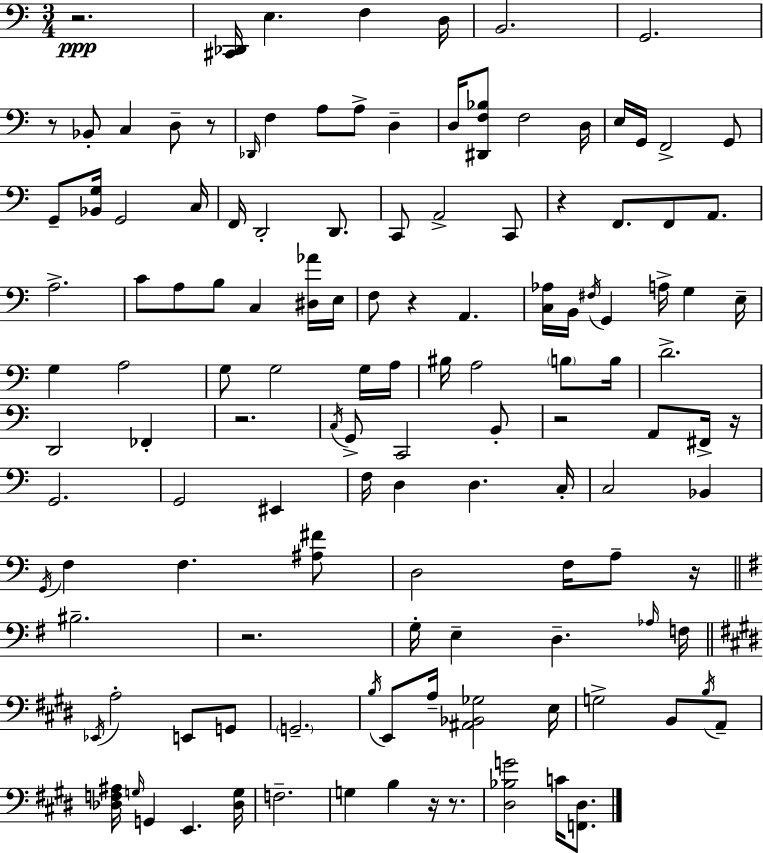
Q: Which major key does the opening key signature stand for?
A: C major